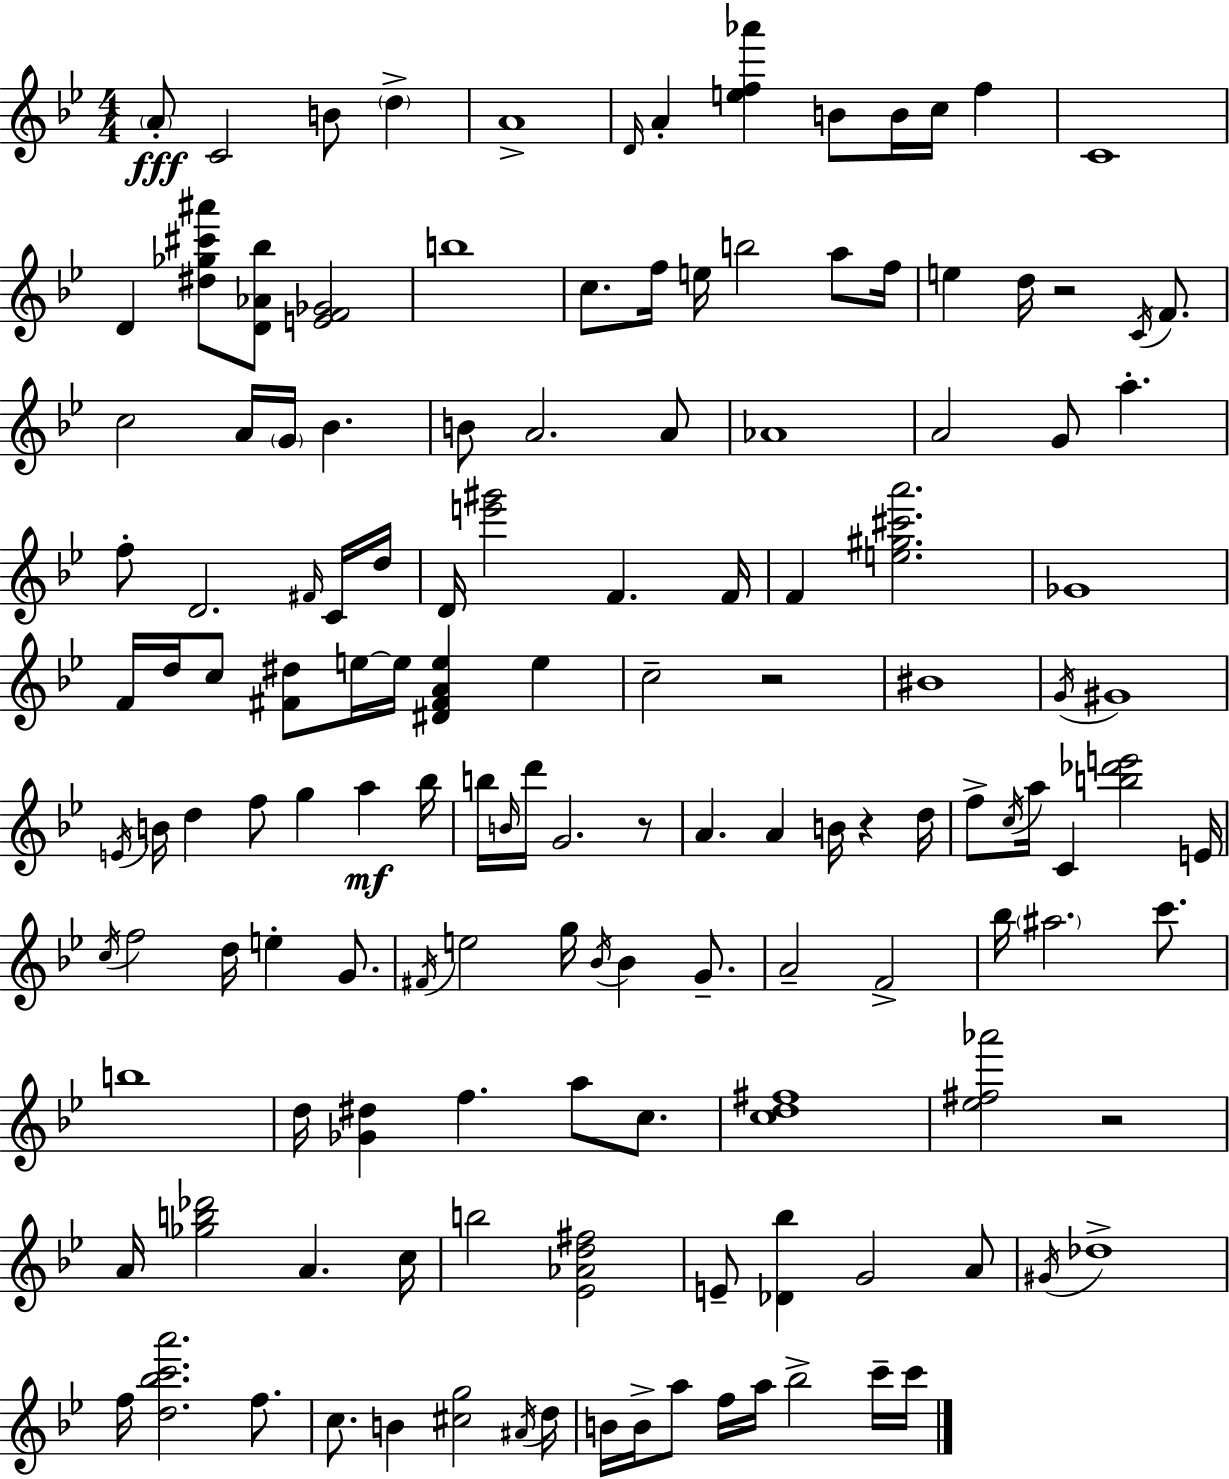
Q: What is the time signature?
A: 4/4